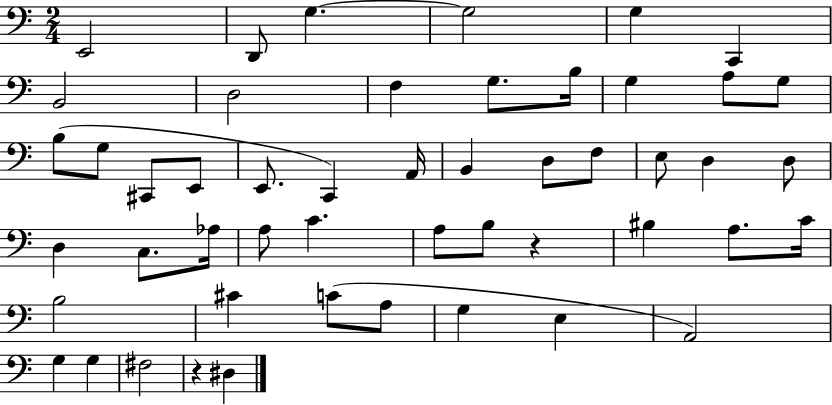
{
  \clef bass
  \numericTimeSignature
  \time 2/4
  \key c \major
  e,2 | d,8 g4.~ | g2 | g4 c,4 | \break b,2 | d2 | f4 g8. b16 | g4 a8 g8 | \break b8( g8 cis,8 e,8 | e,8. c,4) a,16 | b,4 d8 f8 | e8 d4 d8 | \break d4 c8. aes16 | a8 c'4. | a8 b8 r4 | bis4 a8. c'16 | \break b2 | cis'4 c'8( a8 | g4 e4 | a,2) | \break g4 g4 | fis2 | r4 dis4 | \bar "|."
}